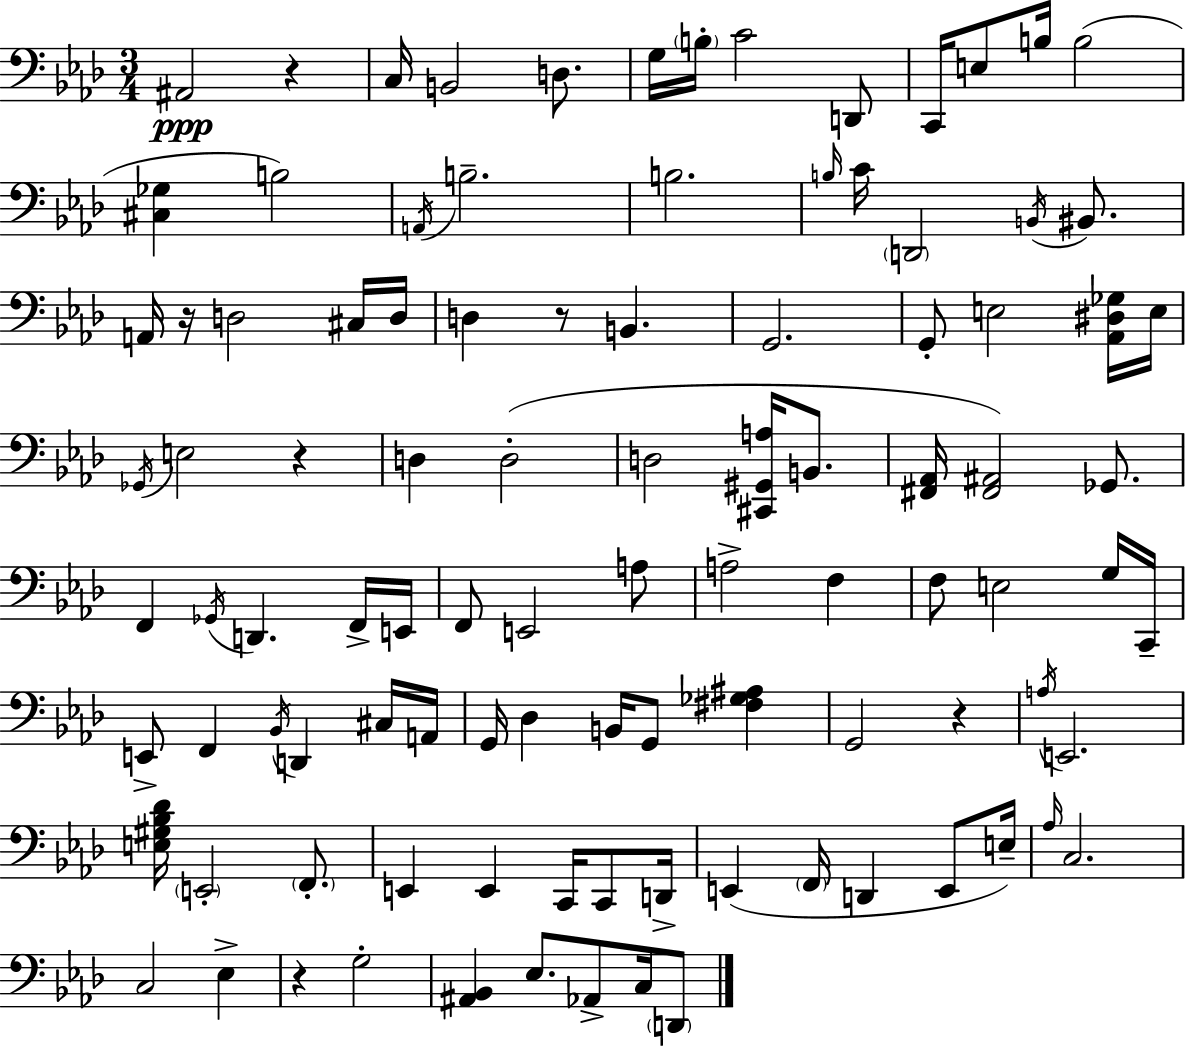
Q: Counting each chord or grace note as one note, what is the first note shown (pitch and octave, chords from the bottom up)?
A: A#2